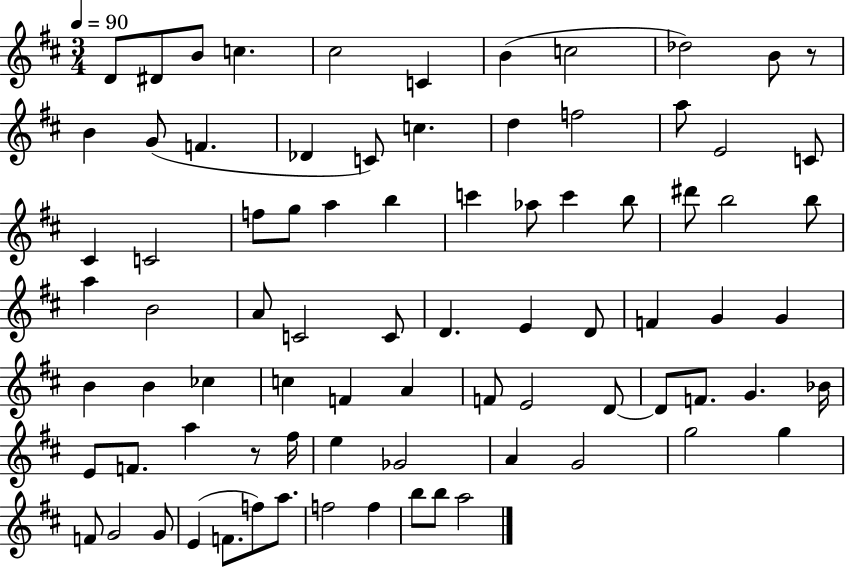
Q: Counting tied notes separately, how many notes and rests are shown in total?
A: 82